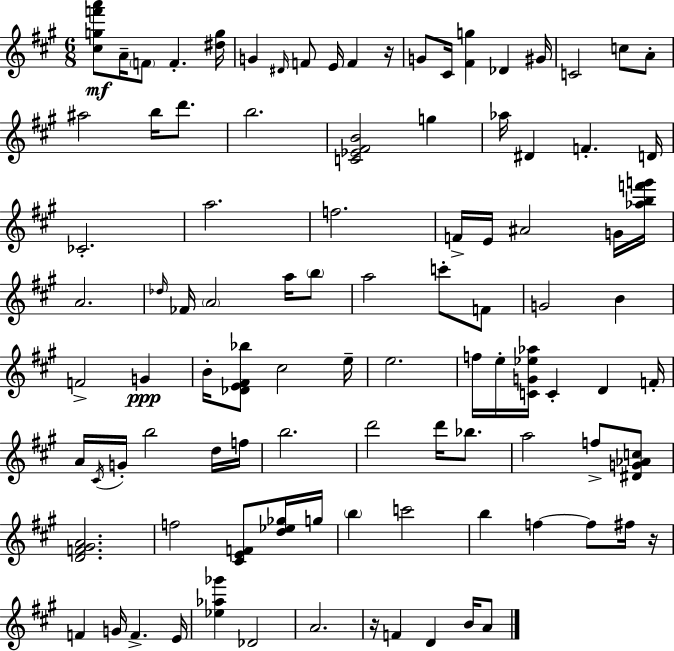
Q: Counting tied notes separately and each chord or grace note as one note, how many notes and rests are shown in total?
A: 98